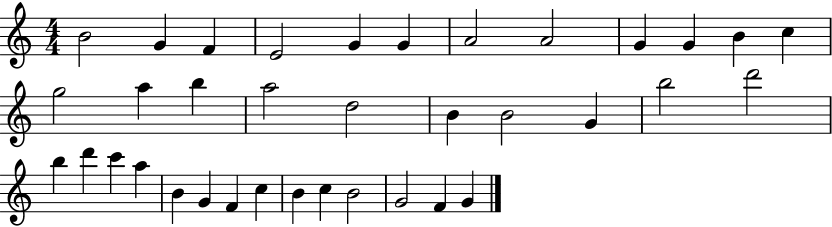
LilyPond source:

{
  \clef treble
  \numericTimeSignature
  \time 4/4
  \key c \major
  b'2 g'4 f'4 | e'2 g'4 g'4 | a'2 a'2 | g'4 g'4 b'4 c''4 | \break g''2 a''4 b''4 | a''2 d''2 | b'4 b'2 g'4 | b''2 d'''2 | \break b''4 d'''4 c'''4 a''4 | b'4 g'4 f'4 c''4 | b'4 c''4 b'2 | g'2 f'4 g'4 | \break \bar "|."
}